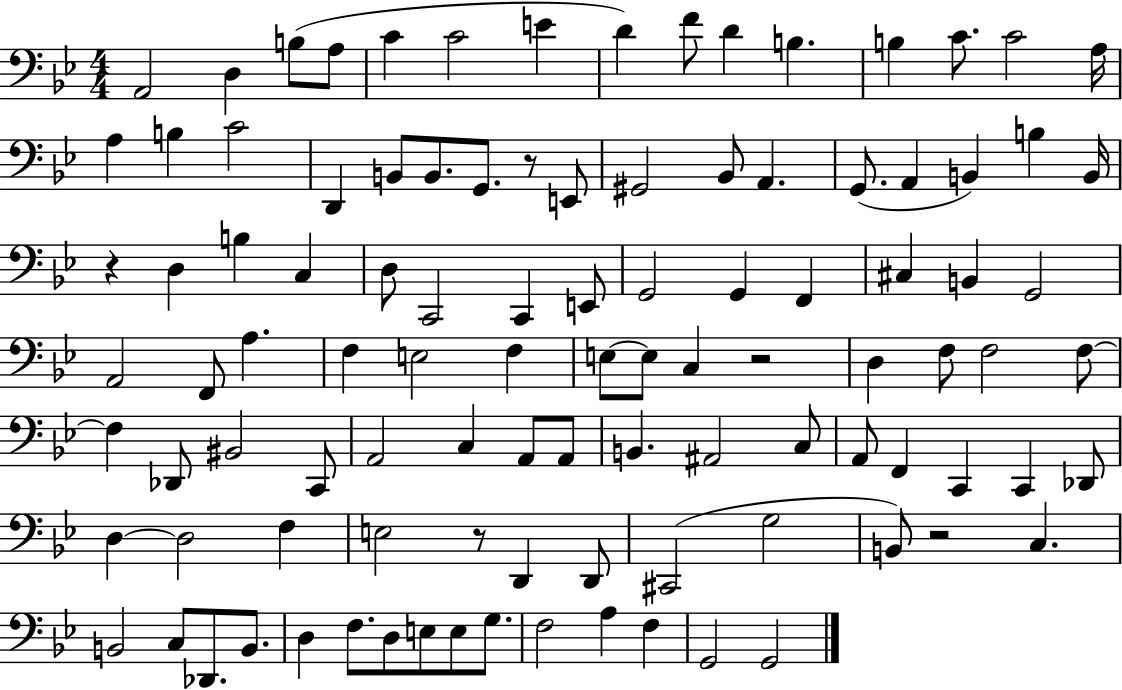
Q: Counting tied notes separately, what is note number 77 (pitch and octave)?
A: E3